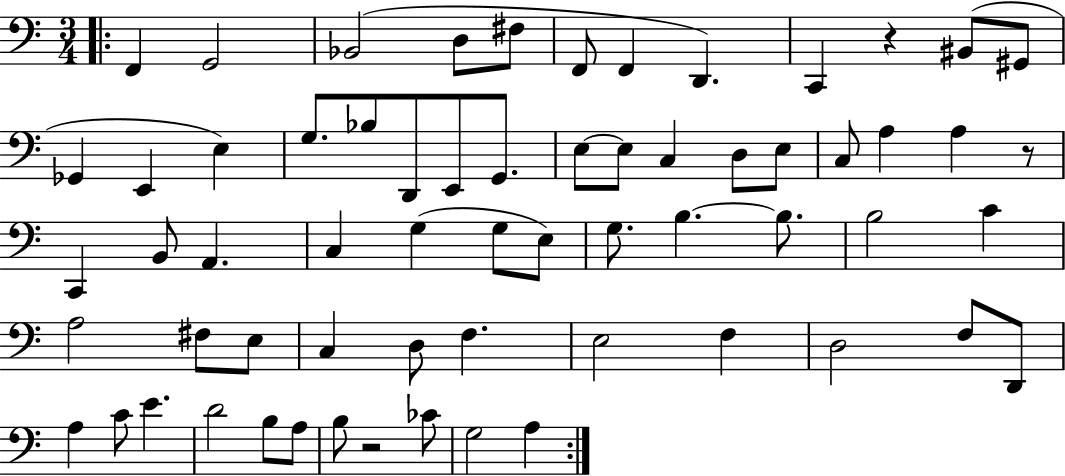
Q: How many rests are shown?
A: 3